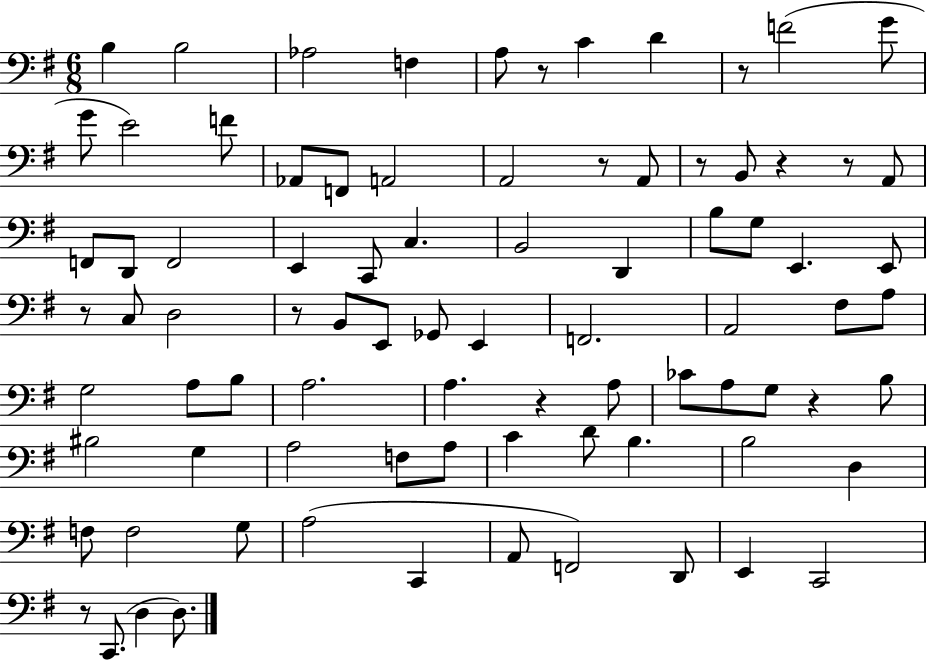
{
  \clef bass
  \numericTimeSignature
  \time 6/8
  \key g \major
  b4 b2 | aes2 f4 | a8 r8 c'4 d'4 | r8 f'2( g'8 | \break g'8 e'2) f'8 | aes,8 f,8 a,2 | a,2 r8 a,8 | r8 b,8 r4 r8 a,8 | \break f,8 d,8 f,2 | e,4 c,8 c4. | b,2 d,4 | b8 g8 e,4. e,8 | \break r8 c8 d2 | r8 b,8 e,8 ges,8 e,4 | f,2. | a,2 fis8 a8 | \break g2 a8 b8 | a2. | a4. r4 a8 | ces'8 a8 g8 r4 b8 | \break bis2 g4 | a2 f8 a8 | c'4 d'8 b4. | b2 d4 | \break f8 f2 g8 | a2( c,4 | a,8 f,2) d,8 | e,4 c,2 | \break r8 c,8.( d4 d8.) | \bar "|."
}